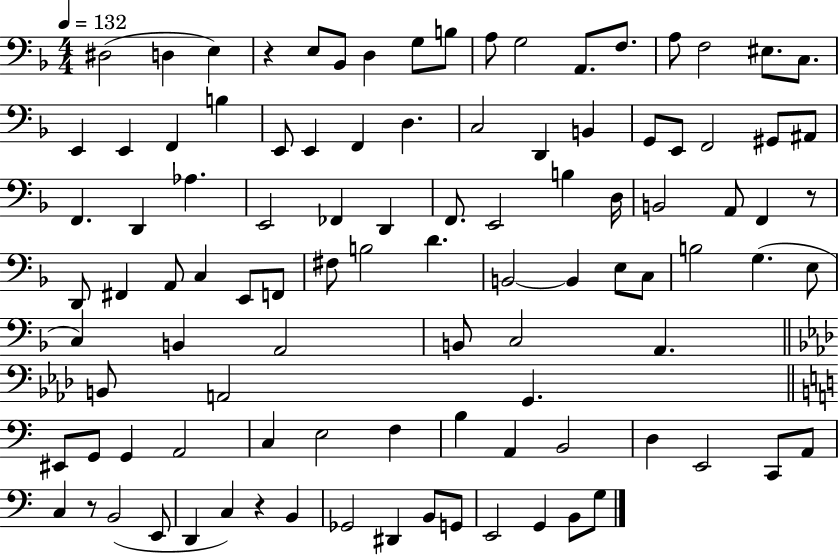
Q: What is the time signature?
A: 4/4